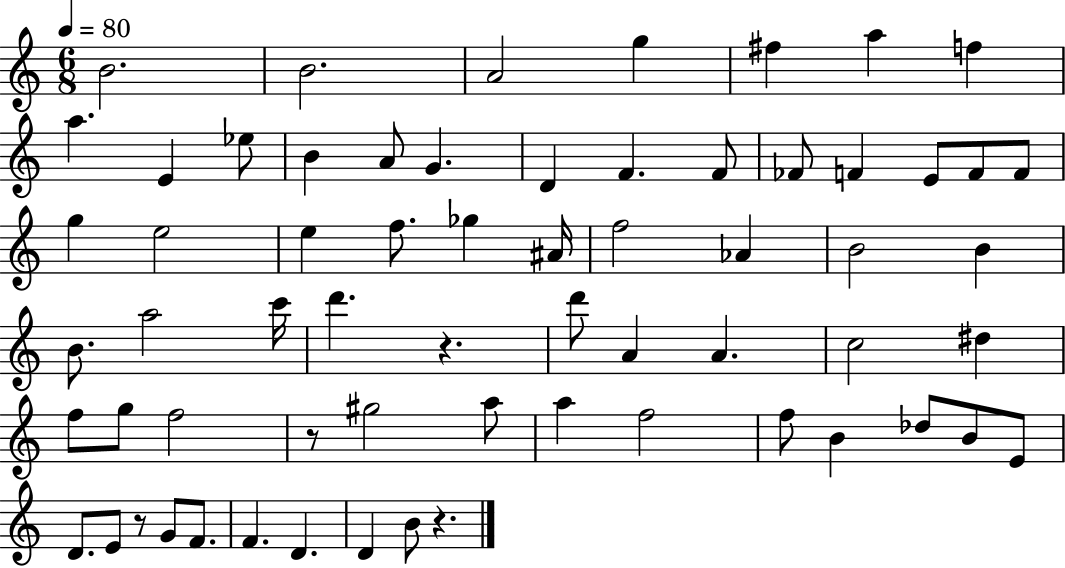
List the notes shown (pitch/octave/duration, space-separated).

B4/h. B4/h. A4/h G5/q F#5/q A5/q F5/q A5/q. E4/q Eb5/e B4/q A4/e G4/q. D4/q F4/q. F4/e Fb4/e F4/q E4/e F4/e F4/e G5/q E5/h E5/q F5/e. Gb5/q A#4/s F5/h Ab4/q B4/h B4/q B4/e. A5/h C6/s D6/q. R/q. D6/e A4/q A4/q. C5/h D#5/q F5/e G5/e F5/h R/e G#5/h A5/e A5/q F5/h F5/e B4/q Db5/e B4/e E4/e D4/e. E4/e R/e G4/e F4/e. F4/q. D4/q. D4/q B4/e R/q.